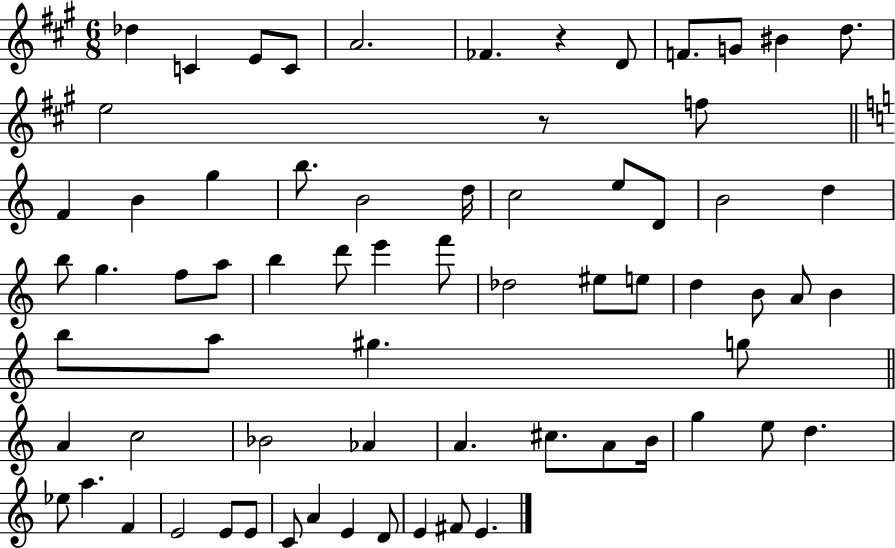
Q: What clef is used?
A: treble